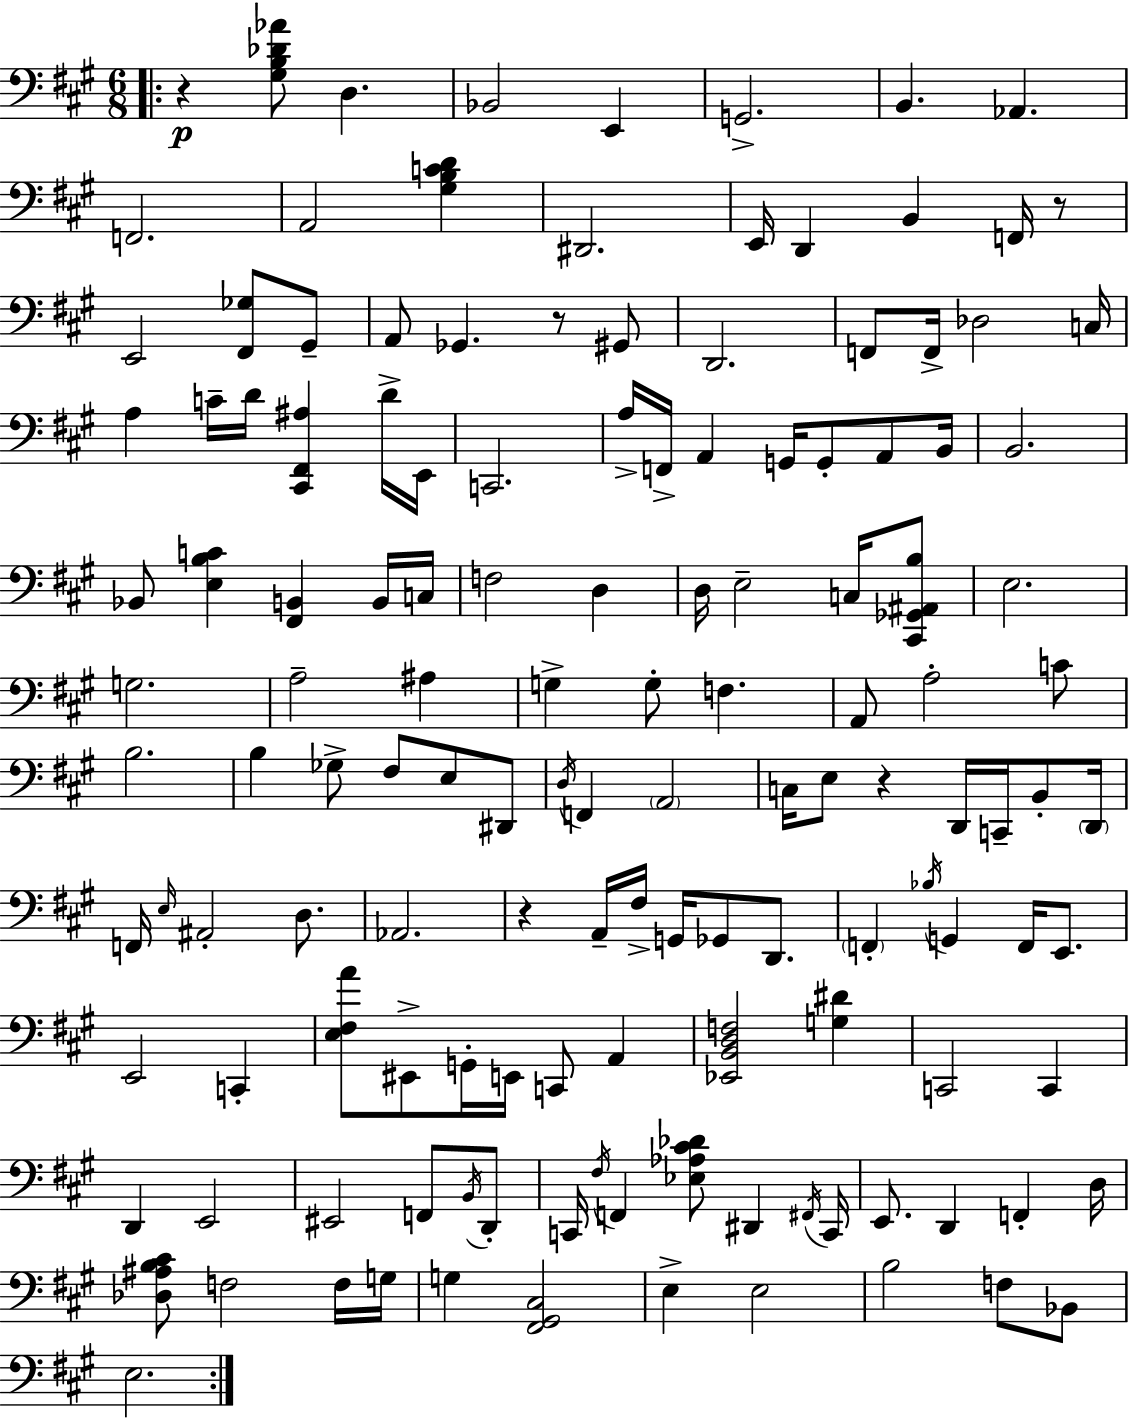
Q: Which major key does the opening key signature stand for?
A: A major